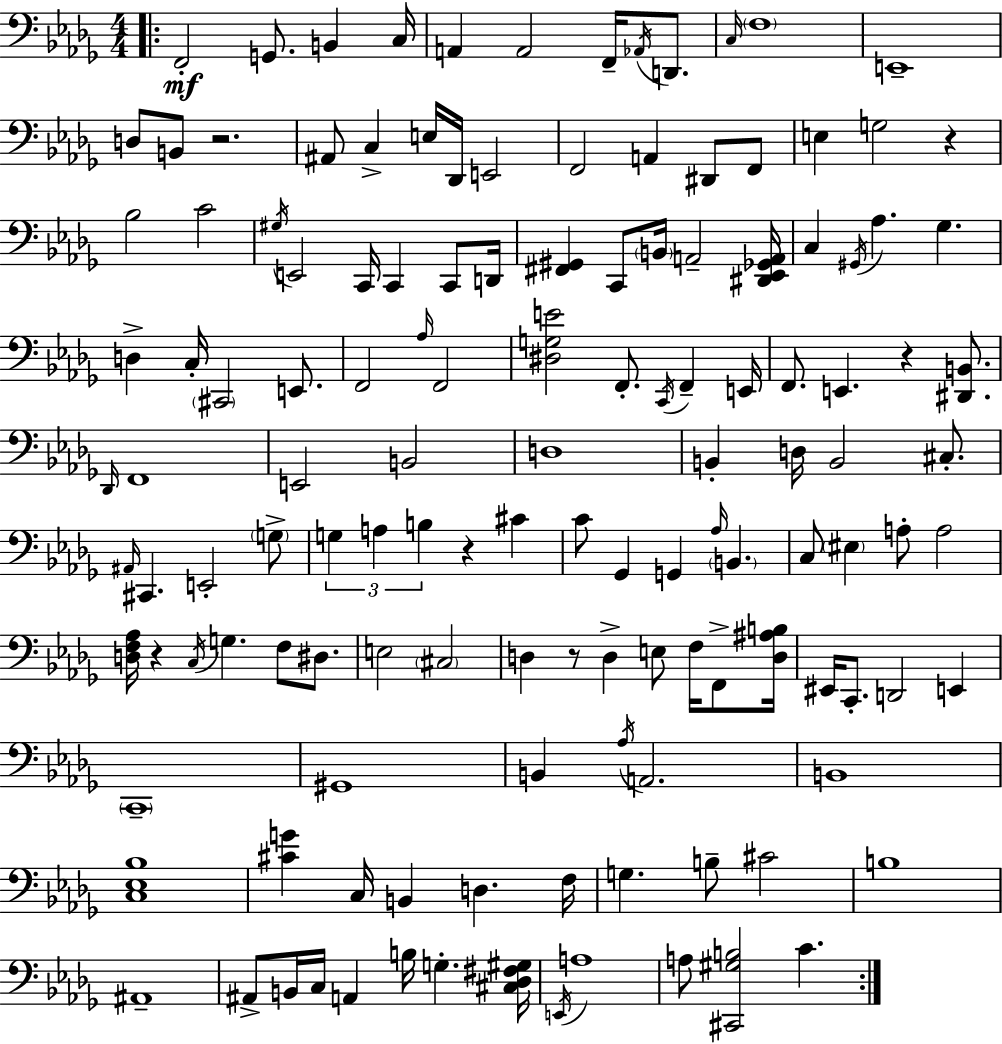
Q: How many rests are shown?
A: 6